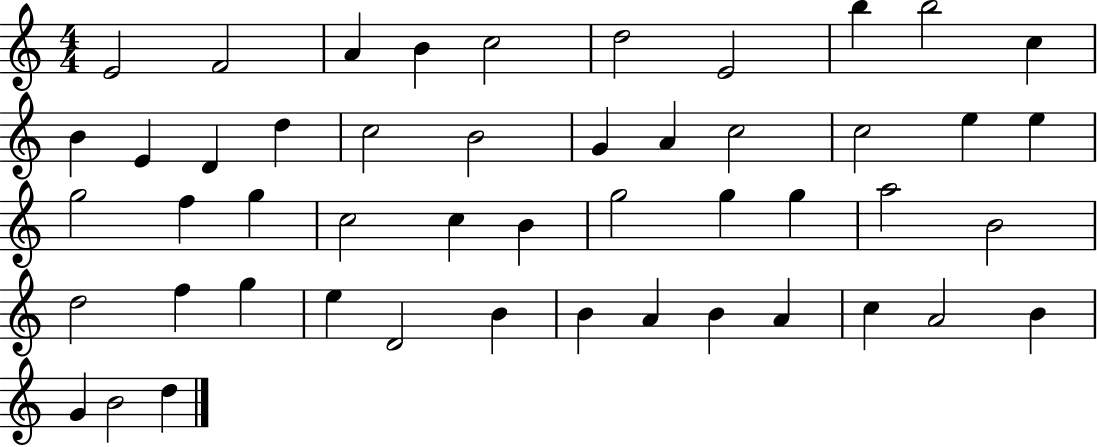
E4/h F4/h A4/q B4/q C5/h D5/h E4/h B5/q B5/h C5/q B4/q E4/q D4/q D5/q C5/h B4/h G4/q A4/q C5/h C5/h E5/q E5/q G5/h F5/q G5/q C5/h C5/q B4/q G5/h G5/q G5/q A5/h B4/h D5/h F5/q G5/q E5/q D4/h B4/q B4/q A4/q B4/q A4/q C5/q A4/h B4/q G4/q B4/h D5/q